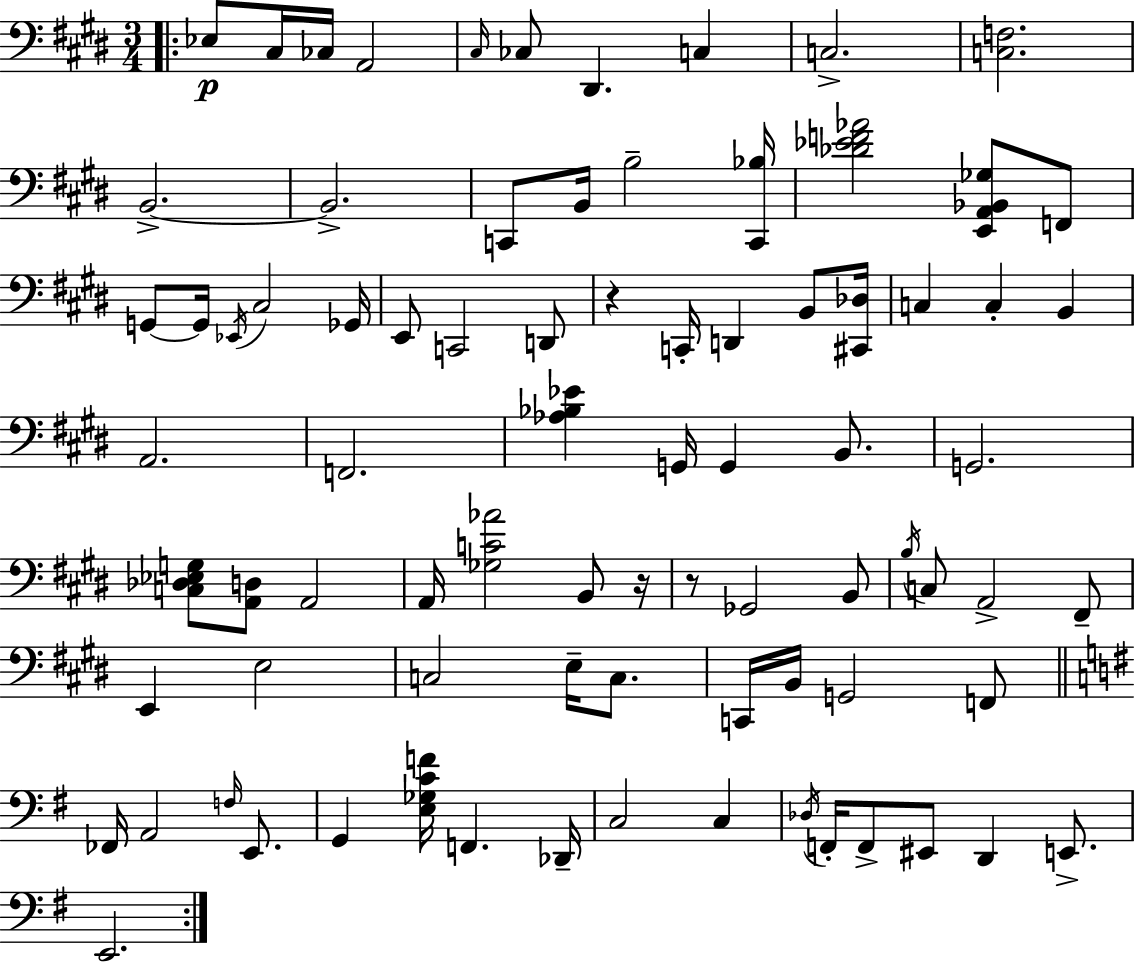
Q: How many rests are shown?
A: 3